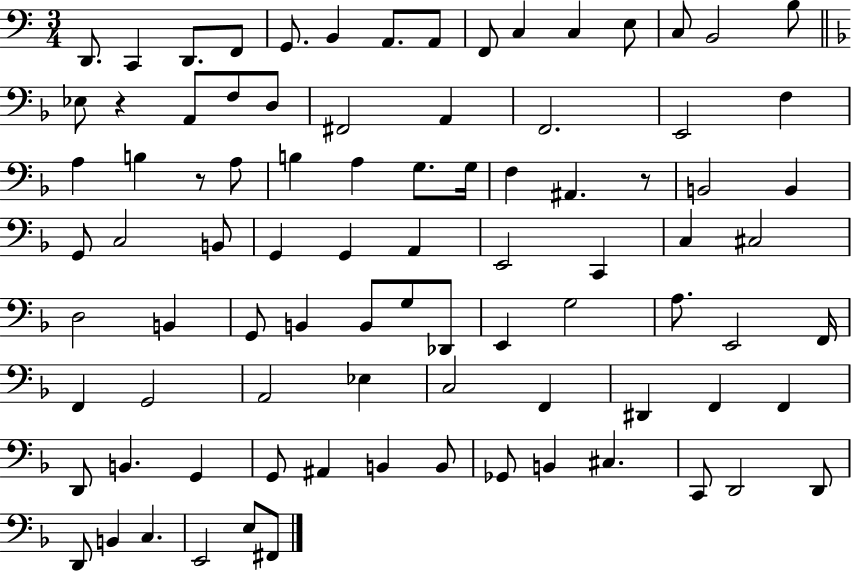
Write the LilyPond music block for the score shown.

{
  \clef bass
  \numericTimeSignature
  \time 3/4
  \key c \major
  d,8. c,4 d,8. f,8 | g,8. b,4 a,8. a,8 | f,8 c4 c4 e8 | c8 b,2 b8 | \break \bar "||" \break \key f \major ees8 r4 a,8 f8 d8 | fis,2 a,4 | f,2. | e,2 f4 | \break a4 b4 r8 a8 | b4 a4 g8. g16 | f4 ais,4. r8 | b,2 b,4 | \break g,8 c2 b,8 | g,4 g,4 a,4 | e,2 c,4 | c4 cis2 | \break d2 b,4 | g,8 b,4 b,8 g8 des,8 | e,4 g2 | a8. e,2 f,16 | \break f,4 g,2 | a,2 ees4 | c2 f,4 | dis,4 f,4 f,4 | \break d,8 b,4. g,4 | g,8 ais,4 b,4 b,8 | ges,8 b,4 cis4. | c,8 d,2 d,8 | \break d,8 b,4 c4. | e,2 e8 fis,8 | \bar "|."
}